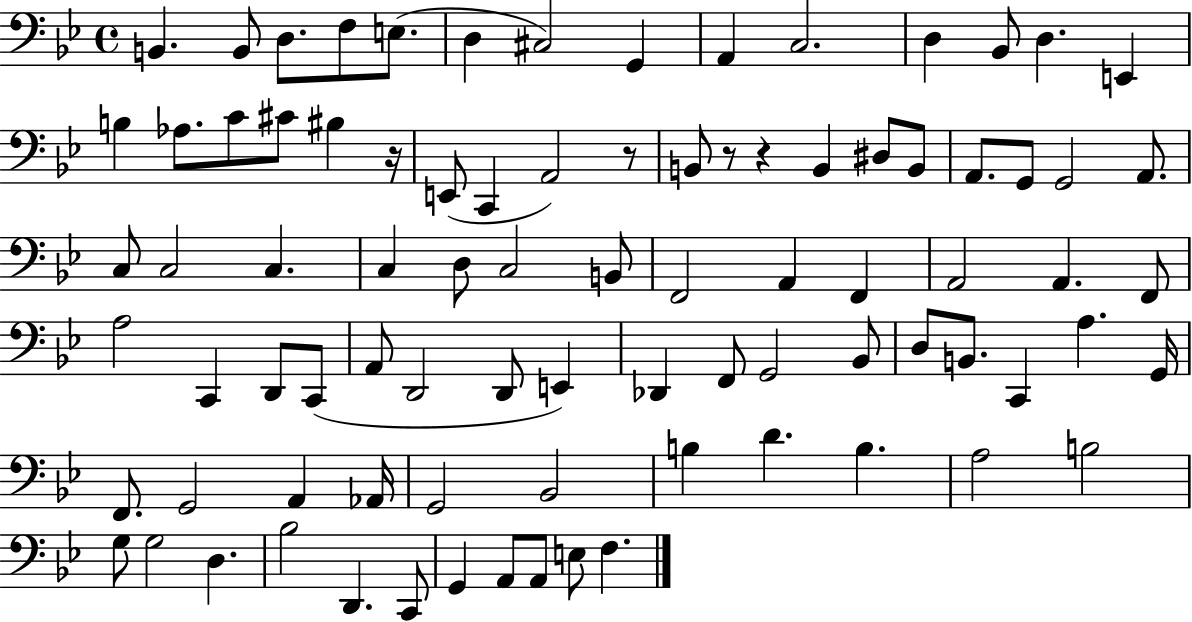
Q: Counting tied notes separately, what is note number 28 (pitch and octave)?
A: G2